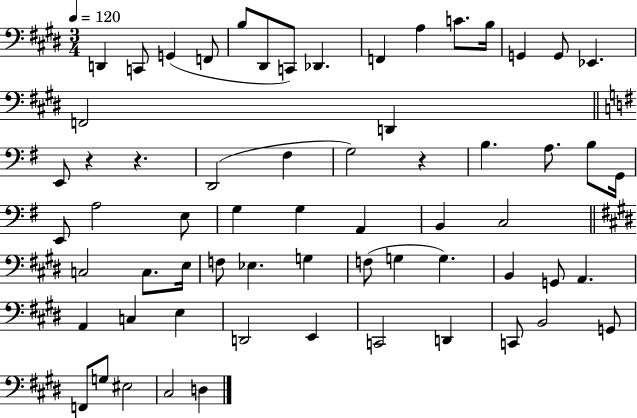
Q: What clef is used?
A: bass